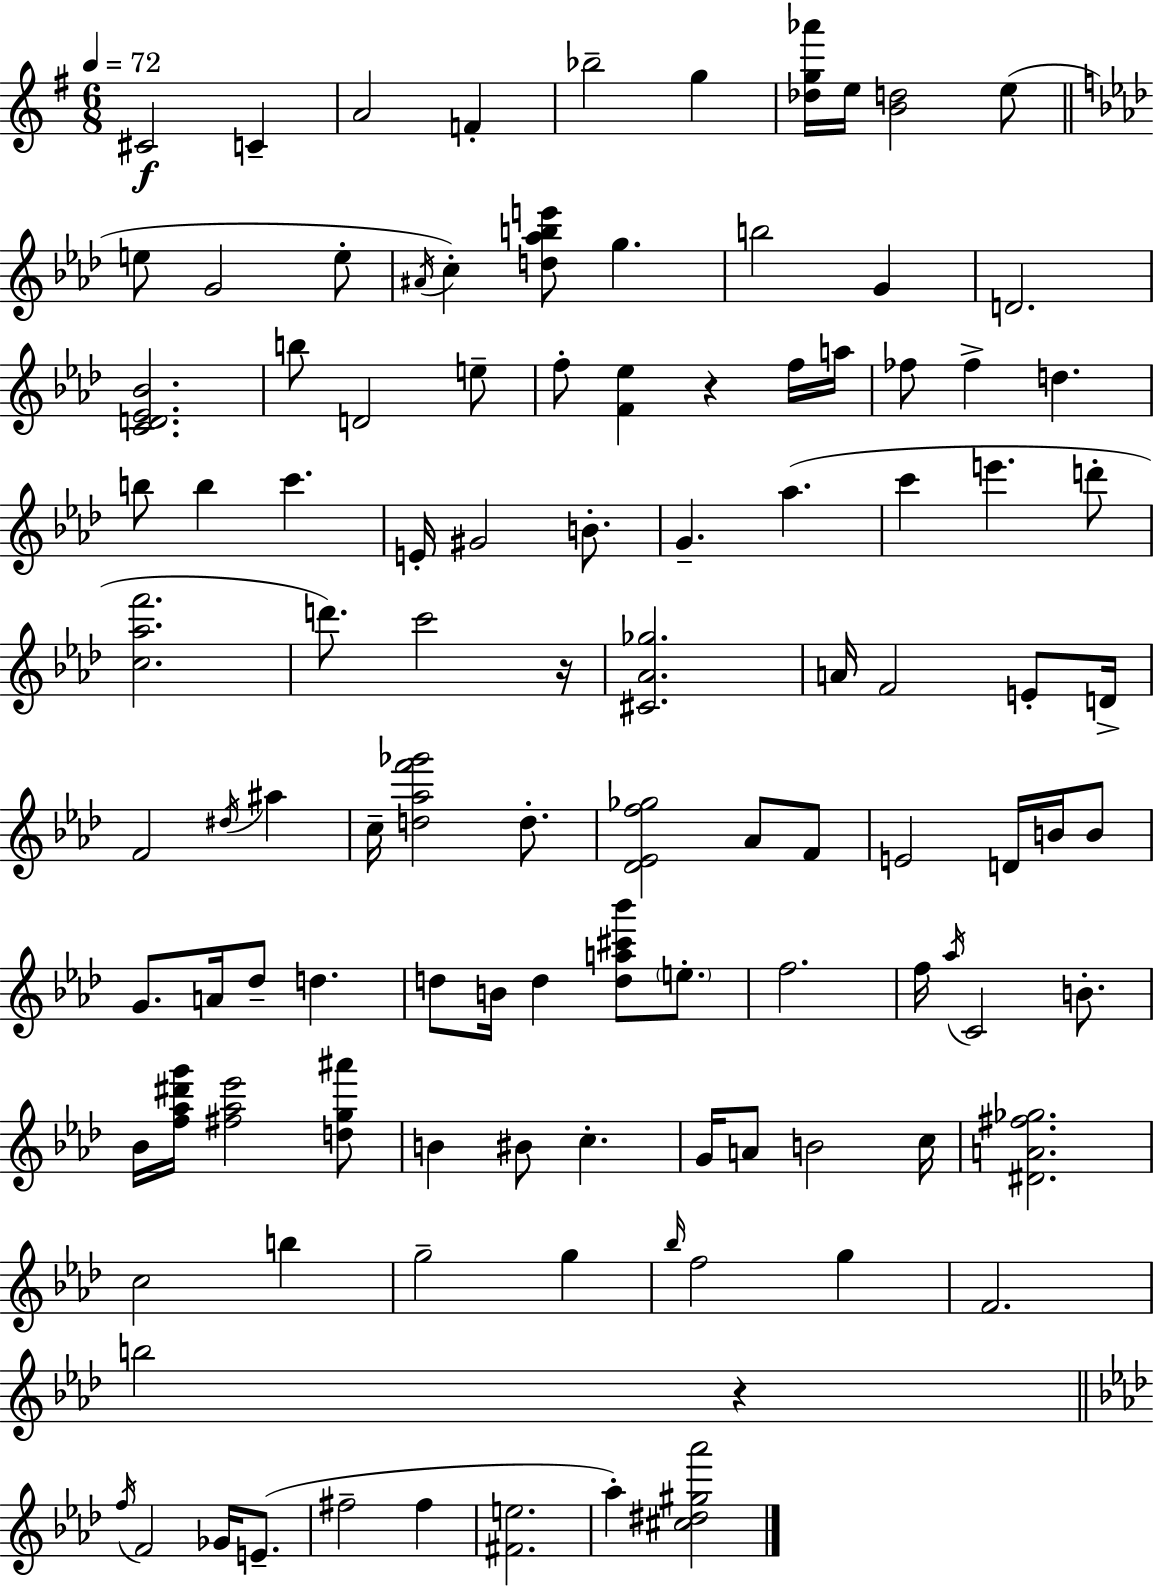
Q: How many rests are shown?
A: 3